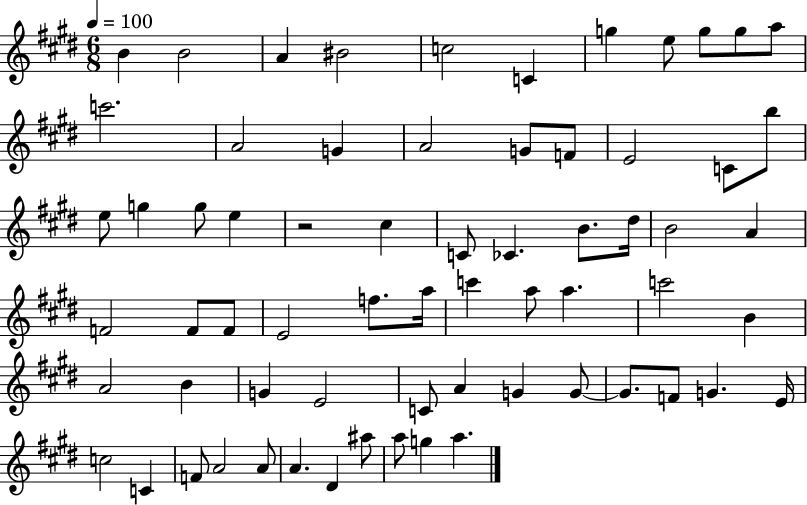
B4/q B4/h A4/q B#4/h C5/h C4/q G5/q E5/e G5/e G5/e A5/e C6/h. A4/h G4/q A4/h G4/e F4/e E4/h C4/e B5/e E5/e G5/q G5/e E5/q R/h C#5/q C4/e Cb4/q. B4/e. D#5/s B4/h A4/q F4/h F4/e F4/e E4/h F5/e. A5/s C6/q A5/e A5/q. C6/h B4/q A4/h B4/q G4/q E4/h C4/e A4/q G4/q G4/e G4/e. F4/e G4/q. E4/s C5/h C4/q F4/e A4/h A4/e A4/q. D#4/q A#5/e A5/e G5/q A5/q.